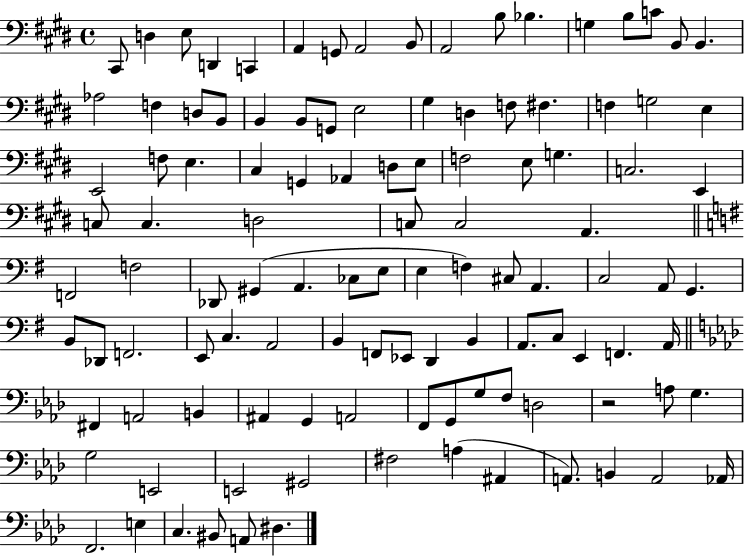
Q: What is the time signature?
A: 4/4